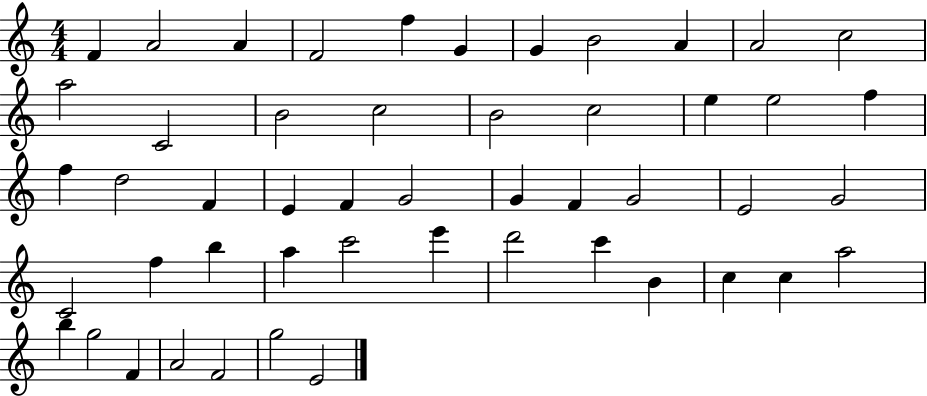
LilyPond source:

{
  \clef treble
  \numericTimeSignature
  \time 4/4
  \key c \major
  f'4 a'2 a'4 | f'2 f''4 g'4 | g'4 b'2 a'4 | a'2 c''2 | \break a''2 c'2 | b'2 c''2 | b'2 c''2 | e''4 e''2 f''4 | \break f''4 d''2 f'4 | e'4 f'4 g'2 | g'4 f'4 g'2 | e'2 g'2 | \break c'2 f''4 b''4 | a''4 c'''2 e'''4 | d'''2 c'''4 b'4 | c''4 c''4 a''2 | \break b''4 g''2 f'4 | a'2 f'2 | g''2 e'2 | \bar "|."
}